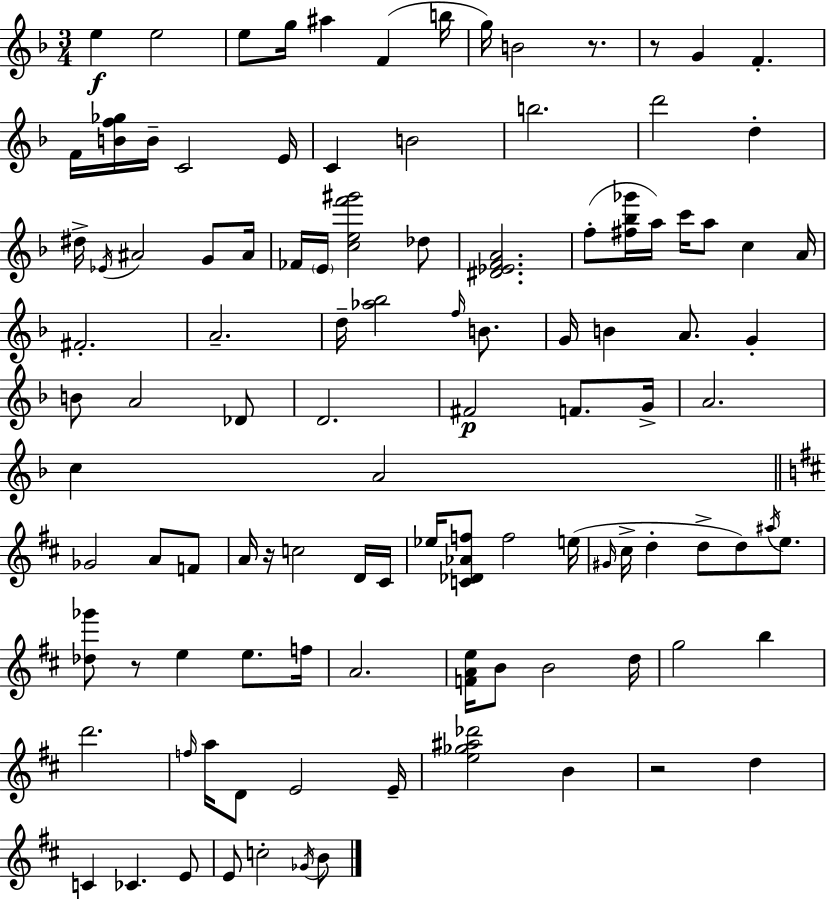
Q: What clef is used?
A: treble